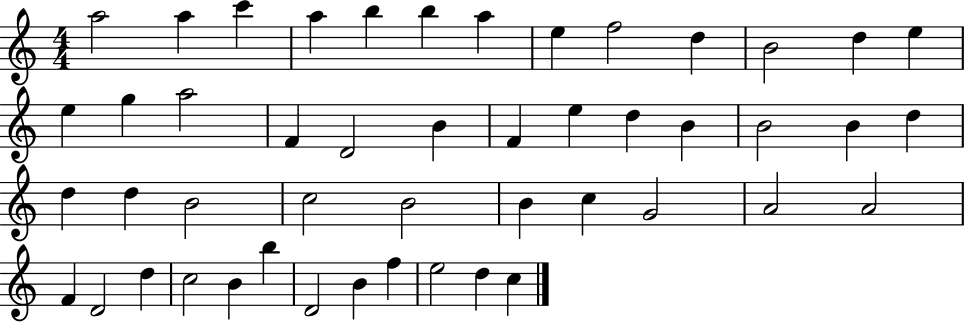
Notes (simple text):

A5/h A5/q C6/q A5/q B5/q B5/q A5/q E5/q F5/h D5/q B4/h D5/q E5/q E5/q G5/q A5/h F4/q D4/h B4/q F4/q E5/q D5/q B4/q B4/h B4/q D5/q D5/q D5/q B4/h C5/h B4/h B4/q C5/q G4/h A4/h A4/h F4/q D4/h D5/q C5/h B4/q B5/q D4/h B4/q F5/q E5/h D5/q C5/q